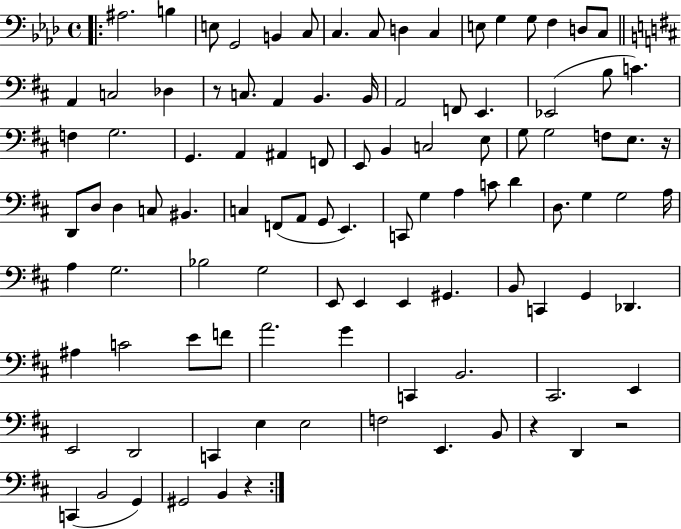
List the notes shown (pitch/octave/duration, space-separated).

A#3/h. B3/q E3/e G2/h B2/q C3/e C3/q. C3/e D3/q C3/q E3/e G3/q G3/e F3/q D3/e C3/e A2/q C3/h Db3/q R/e C3/e. A2/q B2/q. B2/s A2/h F2/e E2/q. Eb2/h B3/e C4/q. F3/q G3/h. G2/q. A2/q A#2/q F2/e E2/e B2/q C3/h E3/e G3/e G3/h F3/e E3/e. R/s D2/e D3/e D3/q C3/e B#2/q. C3/q F2/e A2/e G2/e E2/q. C2/e G3/q A3/q C4/e D4/q D3/e. G3/q G3/h A3/s A3/q G3/h. Bb3/h G3/h E2/e E2/q E2/q G#2/q. B2/e C2/q G2/q Db2/q. A#3/q C4/h E4/e F4/e A4/h. G4/q C2/q B2/h. C#2/h. E2/q E2/h D2/h C2/q E3/q E3/h F3/h E2/q. B2/e R/q D2/q R/h C2/q B2/h G2/q G#2/h B2/q R/q